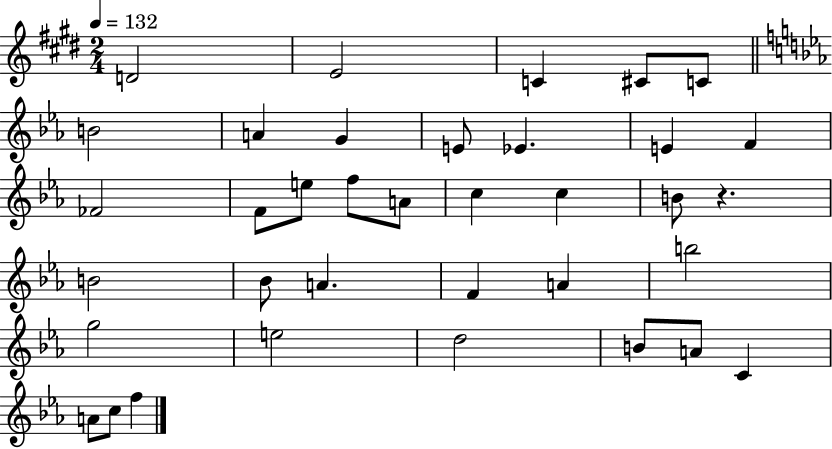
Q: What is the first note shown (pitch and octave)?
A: D4